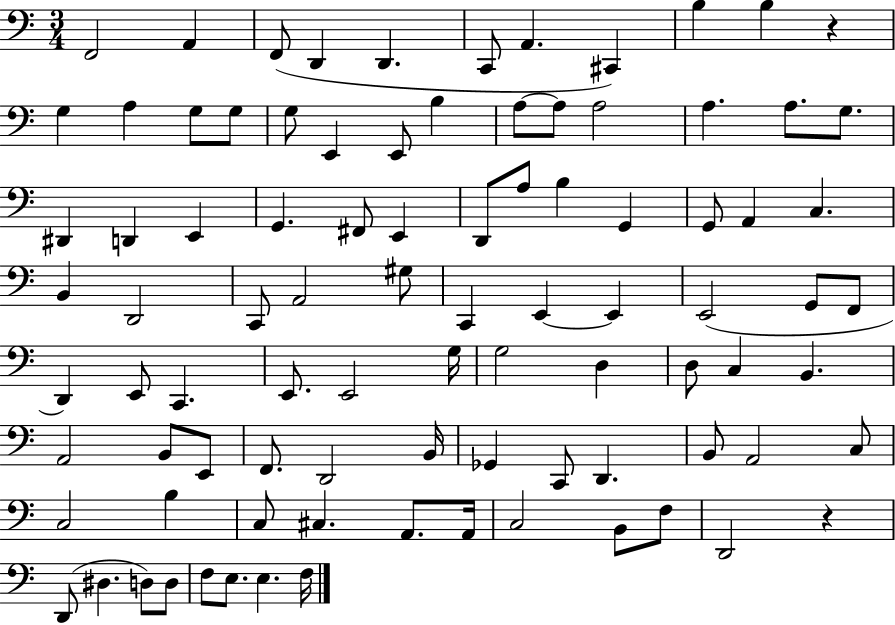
X:1
T:
M:3/4
L:1/8
K:C clef=bass
F,,4 A,,2 | (F,, D,,2 D,,3 | C,, A,,3 ^C,,2) | B,2 B,2 z2 |
G,2 A,2 G, G, | G, E,,2 E,, B,2 | A,- A, A,4 | A,3 A,3/2 G,3/2 |
^D,,2 =D,,2 E,,2 | G,,3 ^F,, E,,2 | D,, A, B,2 G,,2 | G,, A,,2 C,3 |
B,,2 D,,4 | C,, A,,4 ^G, | C,,2 E,,2- E,,2 | (E,,4 G,, F,, |
D,,2) E,, C,,3 | E,,3/2 E,,4 G,/2 | G,4 D,2 | D, C,2 B,,3 |
A,,4 B,, E,, | F,,3/2 D,,4 B,,/2 | _G,,2 C,, D,,3 | B,, A,,4 C, |
C,4 B,2 | C, ^C,3 A,,3/2 A,,/2 | C,4 B,, F, | D,,4 z2 |
(D,, ^D,3 =D,) =D, | F, E,3/2 E,3 F,/2 |]